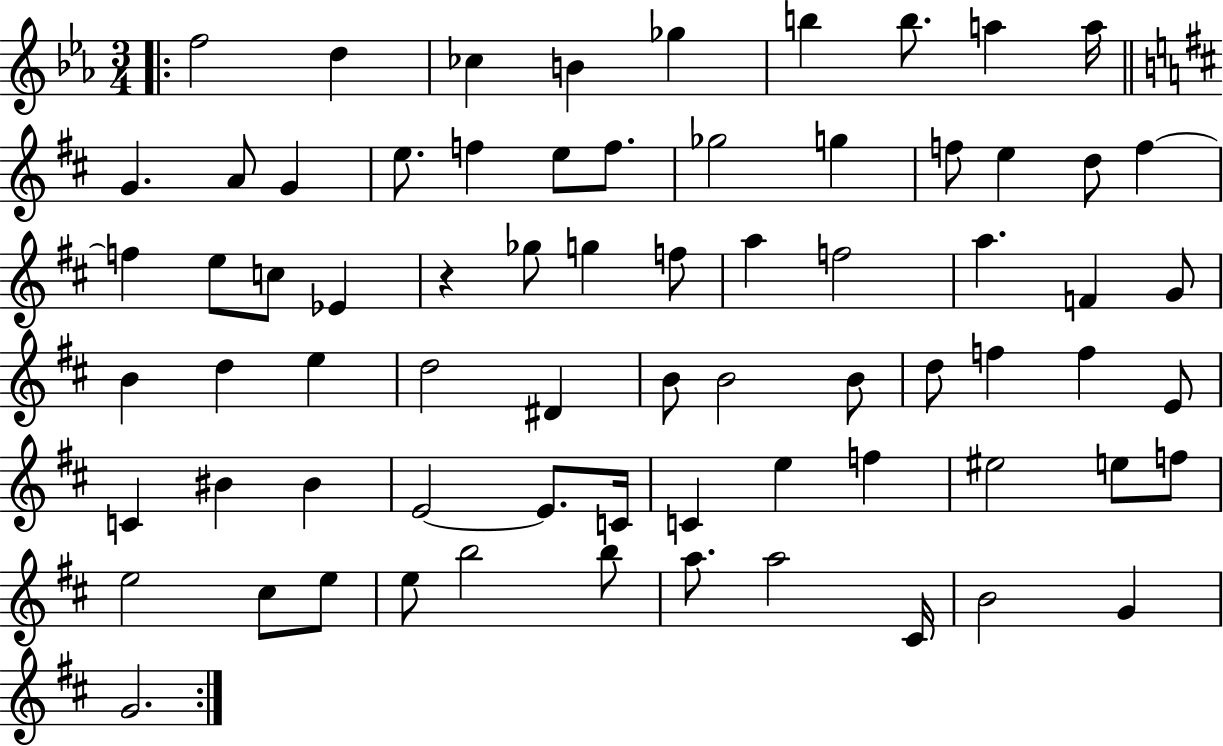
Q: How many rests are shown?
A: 1